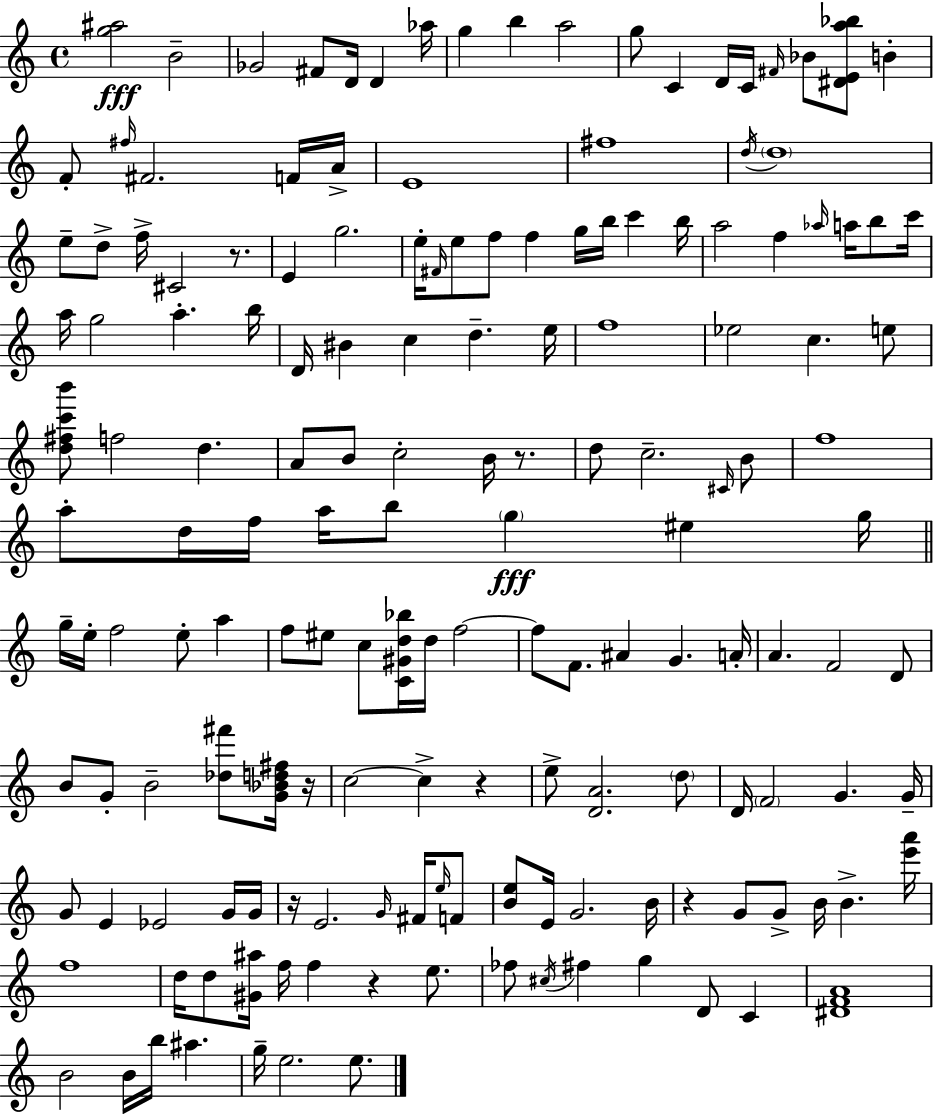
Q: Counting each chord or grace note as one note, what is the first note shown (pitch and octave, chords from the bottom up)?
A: [G5,A#5]